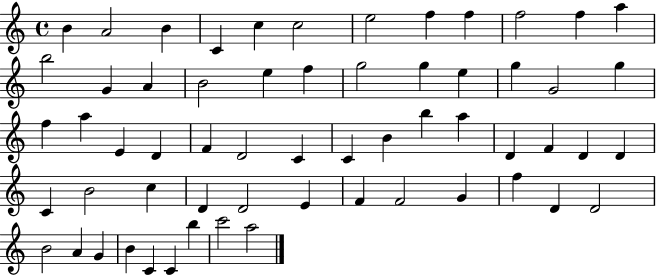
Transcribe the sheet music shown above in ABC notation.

X:1
T:
M:C
L:1/8
K:C
B2 A4 B2 | C2 c2 c4 | e4 f2 f2 | f4 f2 a2 |
b4 G2 A2 | B4 e2 f2 | g4 g2 e2 | g2 G4 g2 |
f2 a2 E2 D2 | F2 D4 C2 | C2 B2 b2 a2 | D2 F2 D2 D2 |
C2 B4 c2 | D2 D4 E2 | F2 F4 G2 | f2 D2 D4 |
B4 A2 G2 | B2 C2 C2 b2 | c'4 a4 |]